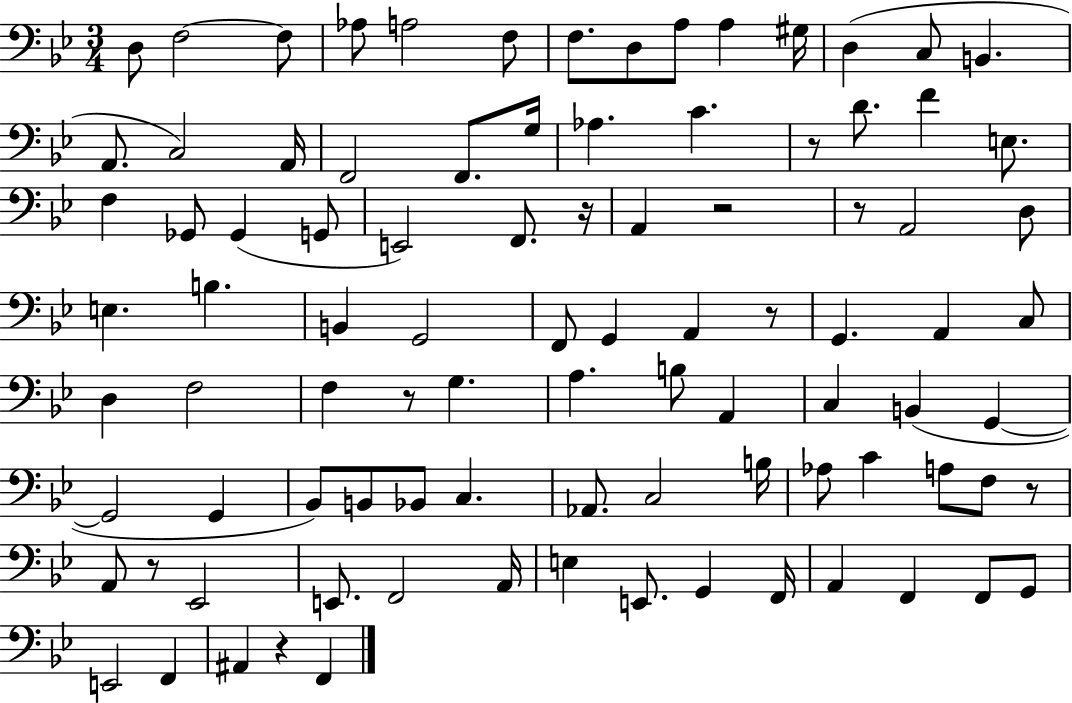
{
  \clef bass
  \numericTimeSignature
  \time 3/4
  \key bes \major
  d8 f2~ f8 | aes8 a2 f8 | f8. d8 a8 a4 gis16 | d4( c8 b,4. | \break a,8. c2) a,16 | f,2 f,8. g16 | aes4. c'4. | r8 d'8. f'4 e8. | \break f4 ges,8 ges,4( g,8 | e,2) f,8. r16 | a,4 r2 | r8 a,2 d8 | \break e4. b4. | b,4 g,2 | f,8 g,4 a,4 r8 | g,4. a,4 c8 | \break d4 f2 | f4 r8 g4. | a4. b8 a,4 | c4 b,4( g,4~ | \break g,2 g,4 | bes,8) b,8 bes,8 c4. | aes,8. c2 b16 | aes8 c'4 a8 f8 r8 | \break a,8 r8 ees,2 | e,8. f,2 a,16 | e4 e,8. g,4 f,16 | a,4 f,4 f,8 g,8 | \break e,2 f,4 | ais,4 r4 f,4 | \bar "|."
}